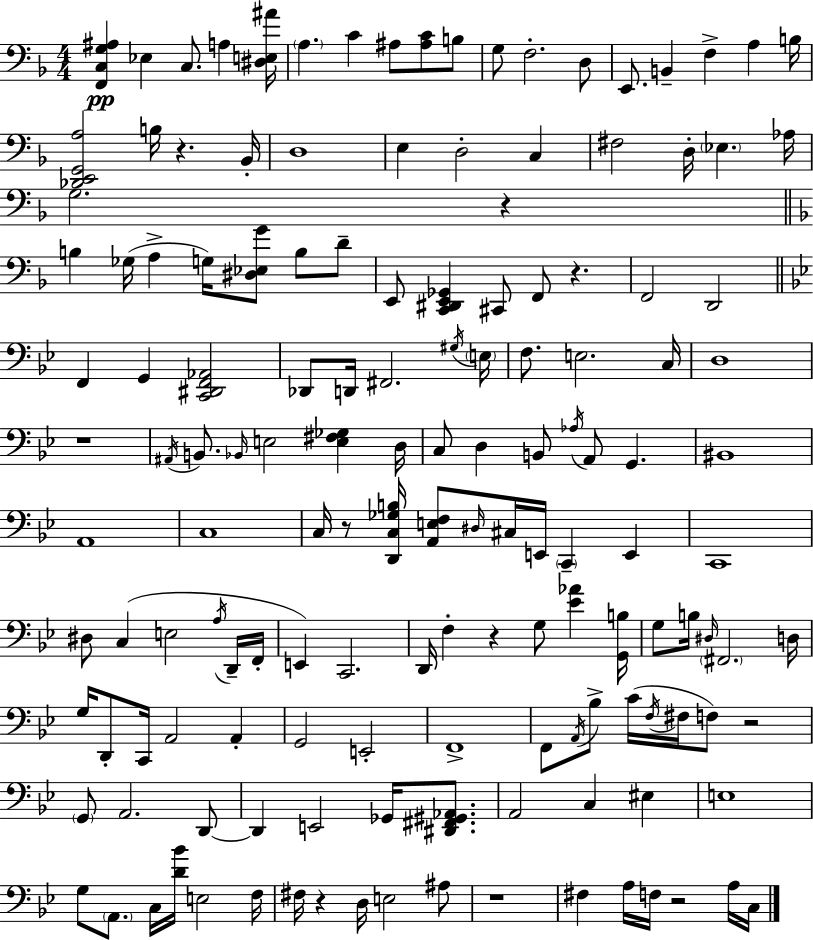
[F2,C3,G3,A#3]/q Eb3/q C3/e. A3/q [D#3,E3,A#4]/s A3/q. C4/q A#3/e [A#3,C4]/e B3/e G3/e F3/h. D3/e E2/e. B2/q F3/q A3/q B3/s [Db2,E2,G2,A3]/h B3/s R/q. Bb2/s D3/w E3/q D3/h C3/q F#3/h D3/s Eb3/q. Ab3/s G3/h. R/q B3/q Gb3/s A3/q G3/s [D#3,Eb3,G4]/e B3/e D4/e E2/e [C2,D#2,E2,Gb2]/q C#2/e F2/e R/q. F2/h D2/h F2/q G2/q [C2,D#2,F2,Ab2]/h Db2/e D2/s F#2/h. {G#3/s} E3/s F3/e. E3/h. C3/s D3/w R/w {A#2/s} B2/e. {Bb2/s} E3/h [E3,F#3,Gb3]/q D3/s C3/e D3/q B2/e {Ab3/s} A2/e G2/q. B#2/w A2/w C3/w C3/s R/e [D2,C3,Gb3,B3]/s [A2,E3,F3]/e {D#3/s} C#3/s E2/s C2/q E2/q C2/w D#3/e C3/q E3/h {A3/s} D2/s F2/s E2/q C2/h. D2/s F3/q R/q G3/e [Eb4,Ab4]/q [G2,B3]/s G3/e B3/s {D#3/s} F#2/h. D3/s G3/s D2/e C2/s A2/h A2/q G2/h E2/h F2/w F2/e {A2/s} Bb3/e C4/s {F3/s} F#3/s F3/e R/h G2/e A2/h. D2/e D2/q E2/h Gb2/s [D#2,F#2,G#2,Ab2]/e. A2/h C3/q E#3/q E3/w G3/e A2/e. C3/s [D4,Bb4]/s E3/h F3/s F#3/s R/q D3/s E3/h A#3/e R/w F#3/q A3/s F3/s R/h A3/s C3/s